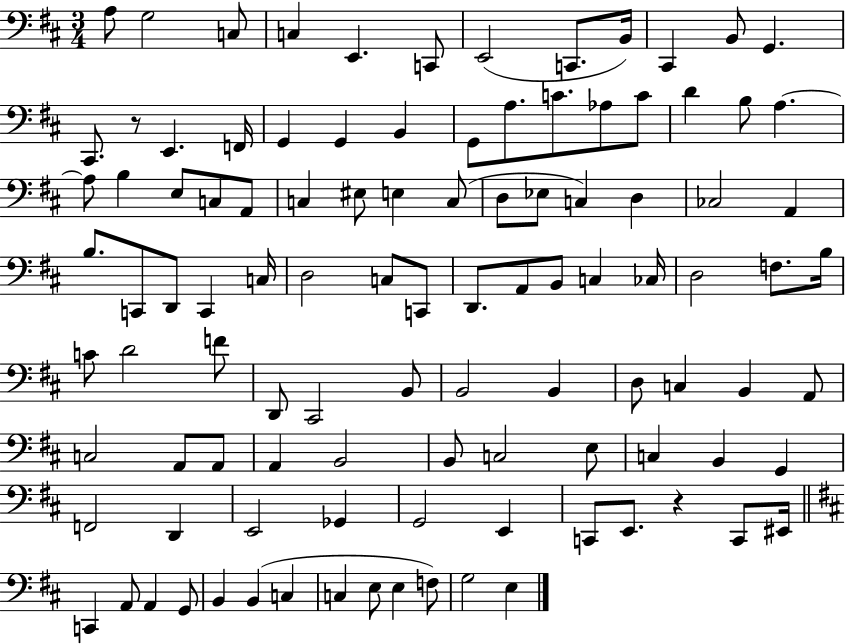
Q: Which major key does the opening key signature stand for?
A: D major